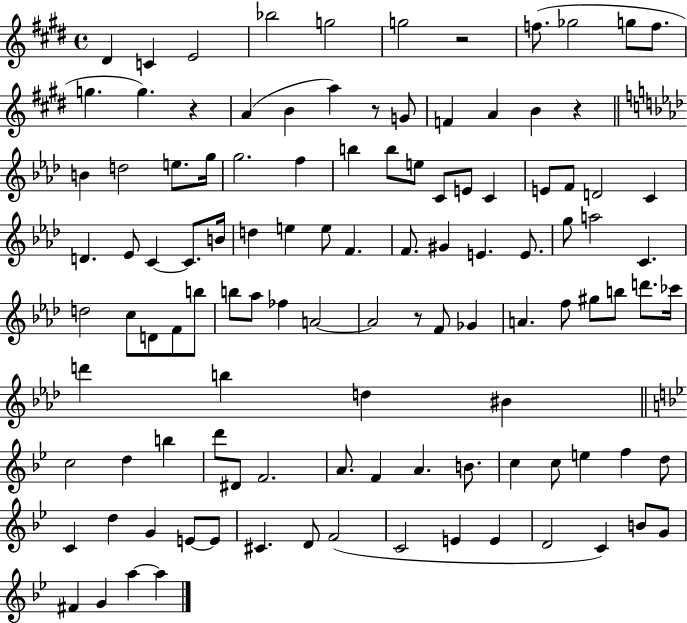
{
  \clef treble
  \time 4/4
  \defaultTimeSignature
  \key e \major
  dis'4 c'4 e'2 | bes''2 g''2 | g''2 r2 | f''8.( ges''2 g''8 f''8. | \break g''4. g''4.) r4 | a'4( b'4 a''4) r8 g'8 | f'4 a'4 b'4 r4 | \bar "||" \break \key aes \major b'4 d''2 e''8. g''16 | g''2. f''4 | b''4 b''8 e''8 c'8 e'8 c'4 | e'8 f'8 d'2 c'4 | \break d'4. ees'8 c'4~ c'8. b'16 | d''4 e''4 e''8 f'4. | f'8. gis'4 e'4. e'8. | g''8 a''2 c'4. | \break d''2 c''8 d'8 f'8 b''8 | b''8 aes''8 fes''4 a'2~ | a'2 r8 f'8 ges'4 | a'4. f''8 gis''8 b''8 d'''8. ces'''16 | \break d'''4 b''4 d''4 bis'4 | \bar "||" \break \key g \minor c''2 d''4 b''4 | d'''8 dis'8 f'2. | a'8. f'4 a'4. b'8. | c''4 c''8 e''4 f''4 d''8 | \break c'4 d''4 g'4 e'8~ e'8 | cis'4. d'8 f'2( | c'2 e'4 e'4 | d'2 c'4) b'8 g'8 | \break fis'4 g'4 a''4~ a''4 | \bar "|."
}